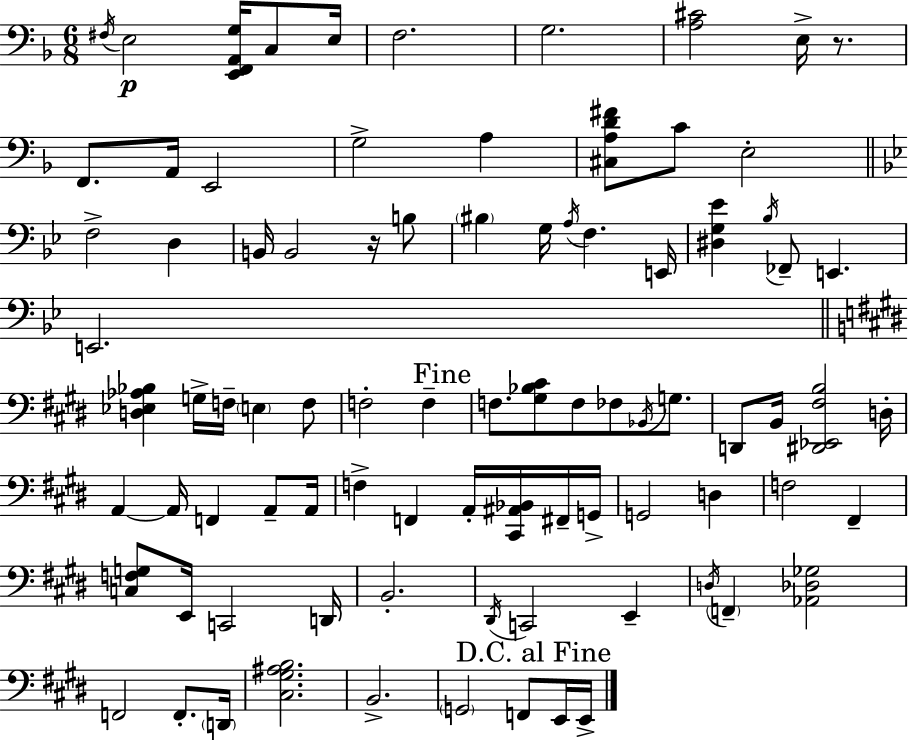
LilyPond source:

{
  \clef bass
  \numericTimeSignature
  \time 6/8
  \key d \minor
  \acciaccatura { fis16 }\p e2 <e, f, a, g>16 c8 e16 | f2. | g2. | <a cis'>2 e16-> r8. | \break f,8. a,16 e,2 | g2-> a4 | <cis a d' fis'>8 c'8 e2-. | \bar "||" \break \key g \minor f2-> d4 | b,16 b,2 r16 b8 | \parenthesize bis4 g16 \acciaccatura { a16 } f4. e,16 | <dis g ees'>4 \acciaccatura { bes16 } fes,8-- e,4. | \break e,2. | \bar "||" \break \key e \major <d ees aes bes>4 g16-> f16-- \parenthesize e4 f8 | f2-. f4-- | \once \override Score.RehearsalMark.break-visibility = #begin-of-line-invisible \once \override Score.RehearsalMark.self-alignment-X = #RIGHT \mark "Fine" f8. <gis bes cis'>8 f8 fes8 \acciaccatura { bes,16 } g8. | d,8 b,16 <dis, ees, fis b>2 d16-. | \break a,4~ a,16 f,4 a,8-- a,16 | f4-> f,4 a,16-. <cis, ais, bes,>16 fis,16-- g,16-> | g,2 d4 | f2 fis,4-- | \break <c f g>8 e,16 c,2 d,16 | b,2.-. | \acciaccatura { dis,16 } c,2 e,4-- | \acciaccatura { d16 } \parenthesize f,4-- <aes, des ges>2 | \break f,2 f,8.-. \parenthesize d,16 | <cis gis ais b>2. | b,2.-> | \parenthesize g,2 f,8 e,16 e,16-> | \break \once \override Score.RehearsalMark.break-visibility = #begin-of-line-invisible \once \override Score.RehearsalMark.self-alignment-X = #RIGHT \mark "D.C. al Fine" \bar "|."
}